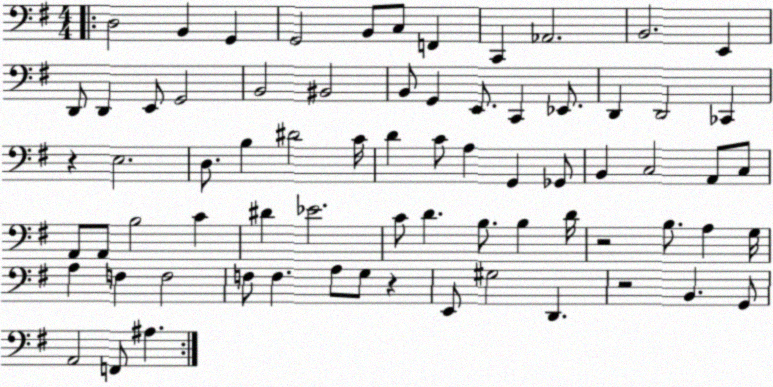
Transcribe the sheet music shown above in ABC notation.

X:1
T:
M:4/4
L:1/8
K:G clef=bass
|: D,4 B,,2 G,,2 | G,,4 B,, C, =F,,2 | C,,2 _A,,6 | B,,6 E,,2 |
D,, D,,2 E,, G,,4 | B,,4 ^B,,4 | B,, G,,2 E,,3/2 C,,2 _E,,3/2 | D,,2 D,,4 _C,,2 |
z2 E,6 | D,3/2 B,2 ^D4 C/2 | D2 C A,2 G,,2 _G,, | B,,2 C,4 A,, C, |
A,, A,, B,4 C2 | ^D2 _E6 | C D3 B,3/2 B,2 D/2 | z4 B,3/2 A,2 G,/2 |
A,2 =F,2 =F,4 | =F, =F,3 A, G, z2 | E,, ^G,4 D,,3 | z4 B,,3 G,, |
A,,4 =F,, ^A,3 :|